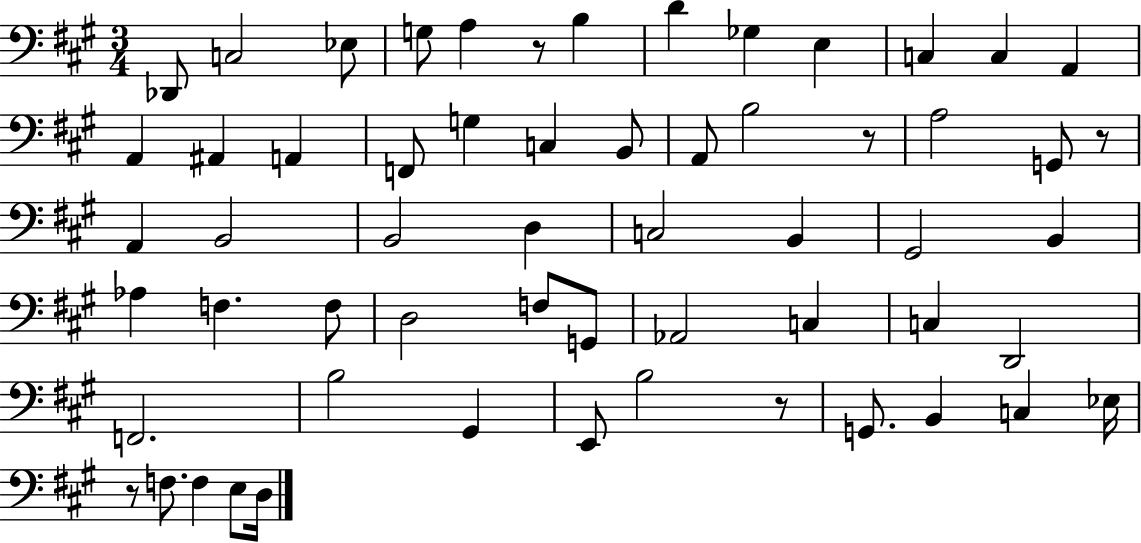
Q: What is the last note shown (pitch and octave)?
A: D3